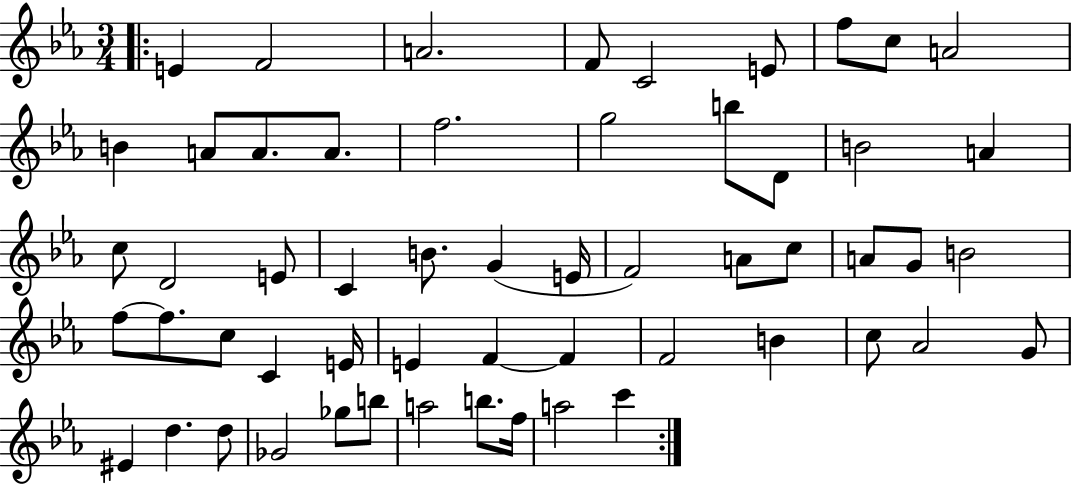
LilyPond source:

{
  \clef treble
  \numericTimeSignature
  \time 3/4
  \key ees \major
  \repeat volta 2 { \bar ".|:" e'4 f'2 | a'2. | f'8 c'2 e'8 | f''8 c''8 a'2 | \break b'4 a'8 a'8. a'8. | f''2. | g''2 b''8 d'8 | b'2 a'4 | \break c''8 d'2 e'8 | c'4 b'8. g'4( e'16 | f'2) a'8 c''8 | a'8 g'8 b'2 | \break f''8~ f''8. c''8 c'4 e'16 | e'4 f'4~ f'4 | f'2 b'4 | c''8 aes'2 g'8 | \break eis'4 d''4. d''8 | ges'2 ges''8 b''8 | a''2 b''8. f''16 | a''2 c'''4 | \break }
}